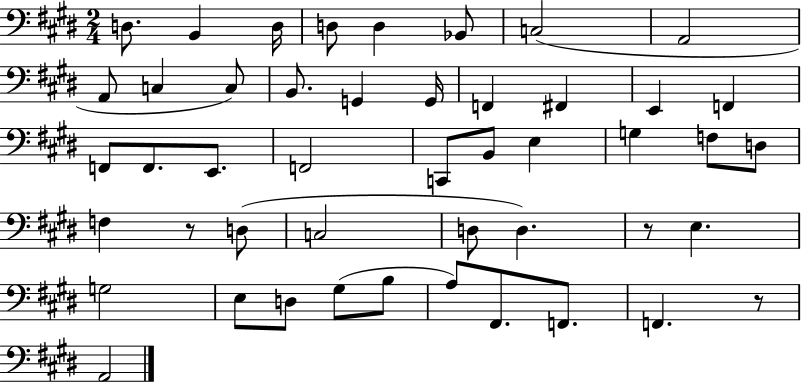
D3/e. B2/q D3/s D3/e D3/q Bb2/e C3/h A2/h A2/e C3/q C3/e B2/e. G2/q G2/s F2/q F#2/q E2/q F2/q F2/e F2/e. E2/e. F2/h C2/e B2/e E3/q G3/q F3/e D3/e F3/q R/e D3/e C3/h D3/e D3/q. R/e E3/q. G3/h E3/e D3/e G#3/e B3/e A3/e F#2/e. F2/e. F2/q. R/e A2/h